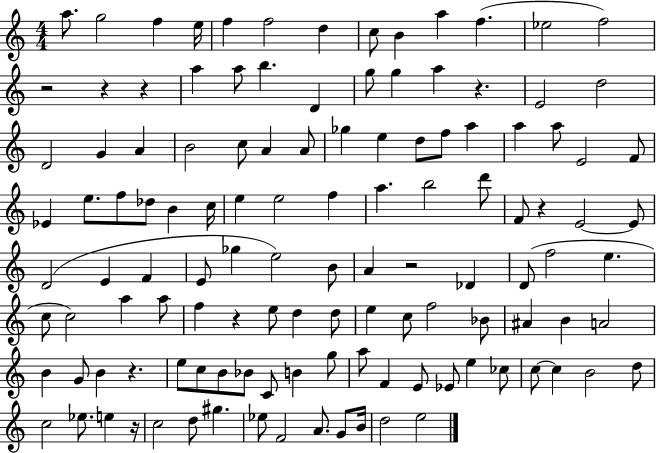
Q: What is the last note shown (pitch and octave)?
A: E5